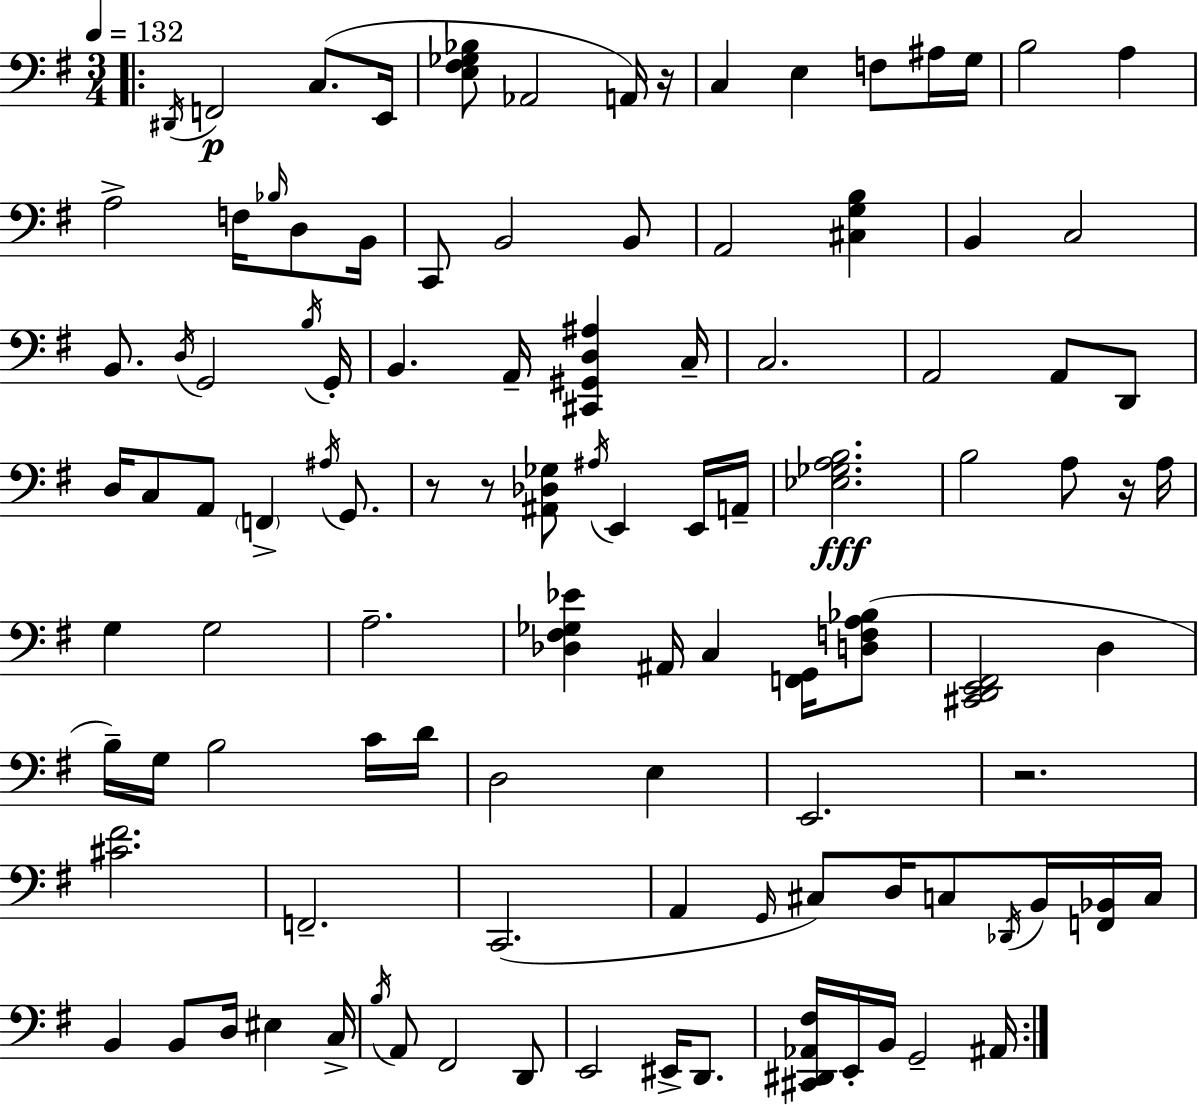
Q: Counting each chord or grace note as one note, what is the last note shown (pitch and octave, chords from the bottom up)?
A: A#2